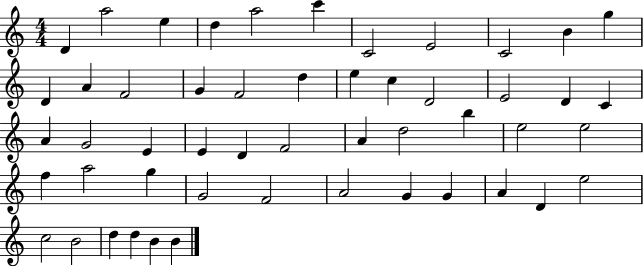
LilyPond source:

{
  \clef treble
  \numericTimeSignature
  \time 4/4
  \key c \major
  d'4 a''2 e''4 | d''4 a''2 c'''4 | c'2 e'2 | c'2 b'4 g''4 | \break d'4 a'4 f'2 | g'4 f'2 d''4 | e''4 c''4 d'2 | e'2 d'4 c'4 | \break a'4 g'2 e'4 | e'4 d'4 f'2 | a'4 d''2 b''4 | e''2 e''2 | \break f''4 a''2 g''4 | g'2 f'2 | a'2 g'4 g'4 | a'4 d'4 e''2 | \break c''2 b'2 | d''4 d''4 b'4 b'4 | \bar "|."
}